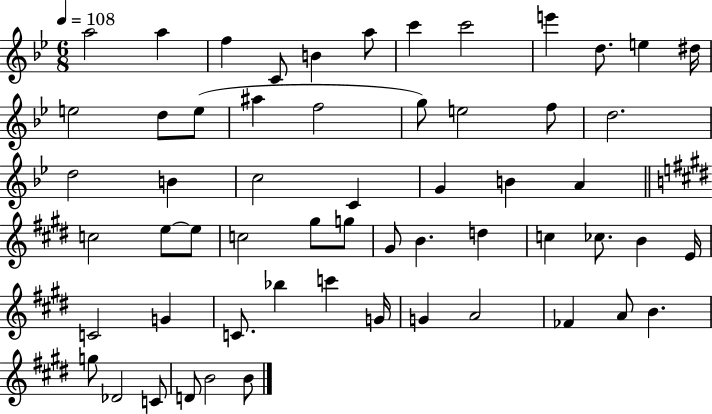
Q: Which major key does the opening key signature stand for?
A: Bb major